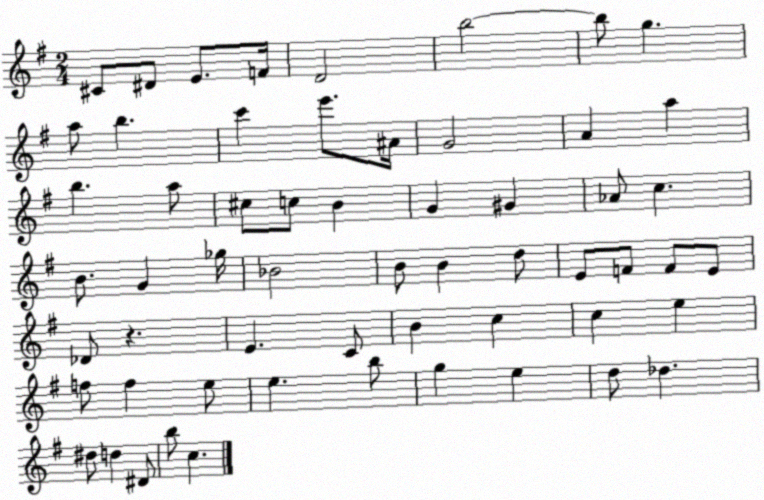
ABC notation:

X:1
T:
M:2/4
L:1/8
K:G
^C ^D E3/2 =F/2 | D4 | b4- | b g3 |
a b3 | c'2 e'3/2 ^A/2 | G4 | A2 a2 |
b3 a | ^c =c B2 | G2 ^G2 | _A c3 |
B3/2 G2 _g/2 | _B4 | B B2 d | E =F =F E |
_D z3 | E3 C | B2 c2 | c2 e2 |
=f =f2 e | e3 b | g2 e2 | d _d3 |
^d =d2 ^D | b c3 |]